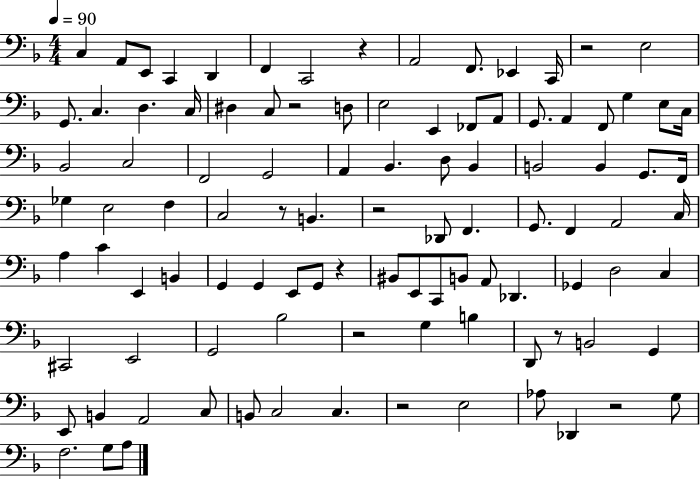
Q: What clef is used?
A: bass